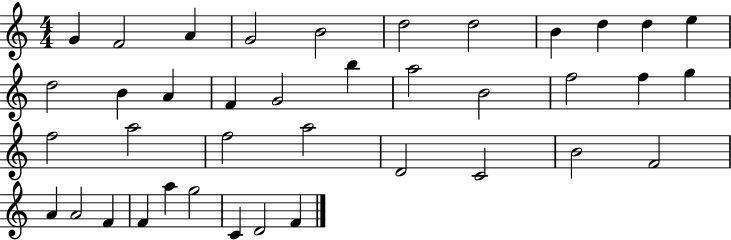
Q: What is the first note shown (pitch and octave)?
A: G4